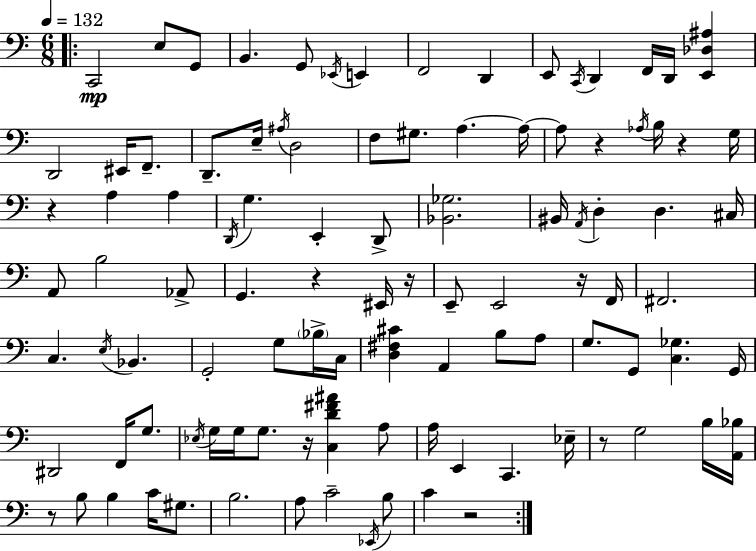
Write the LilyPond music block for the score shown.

{
  \clef bass
  \numericTimeSignature
  \time 6/8
  \key c \major
  \tempo 4 = 132
  \repeat volta 2 { \bar ".|:" c,2\mp e8 g,8 | b,4. g,8 \acciaccatura { ees,16 } e,4 | f,2 d,4 | e,8 \acciaccatura { c,16 } d,4 f,16 d,16 <e, des ais>4 | \break d,2 eis,16 f,8.-- | d,8.-- e16-- \acciaccatura { ais16 } d2 | f8 gis8. a4.~ a16~ | a8 r4 \acciaccatura { aes16 } b16 r4 g16 | \break r4 a4 a4 | \acciaccatura { d,16 } g4. e,4-. d,8-> | <bes, ges>2. | bis,16 \acciaccatura { a,16 } d4-. d4. cis16 | \break a,8 b2 aes,8-> | g,4. r4 eis,16 r16 | e,8-- e,2 r16 f,16 | fis,2. | \break c4. \acciaccatura { e16 } bes,4. | g,2-. g8 \parenthesize bes16-> c16 | <d fis cis'>4 a,4 b8 a8 | g8. g,8 <c ges>4. g,16 | \break dis,2 f,16 g8. | \acciaccatura { ees16 } g16 g16 g8. r16 <c d' fis' ais'>4 a8 | a16 e,4 c,4. ees16-- | r8 g2 b16 <a, bes>16 | \break r8 b8 b4 c'16 gis8. | b2. | a8 c'2-- \acciaccatura { ees,16 } b8 | c'4 r2 | \break }
}